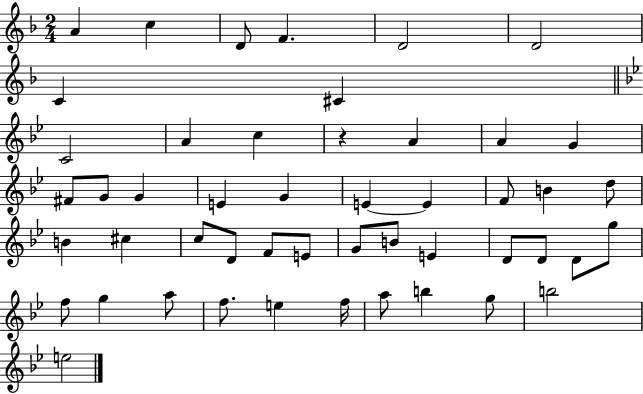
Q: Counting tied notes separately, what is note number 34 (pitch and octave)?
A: D4